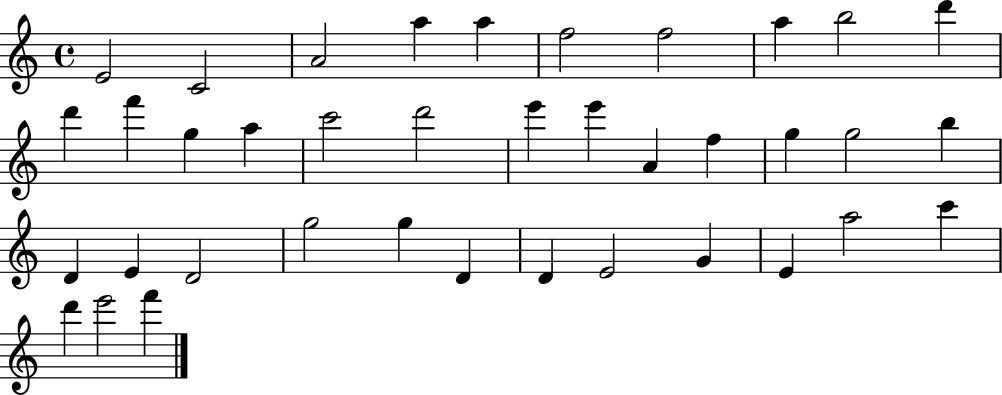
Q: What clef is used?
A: treble